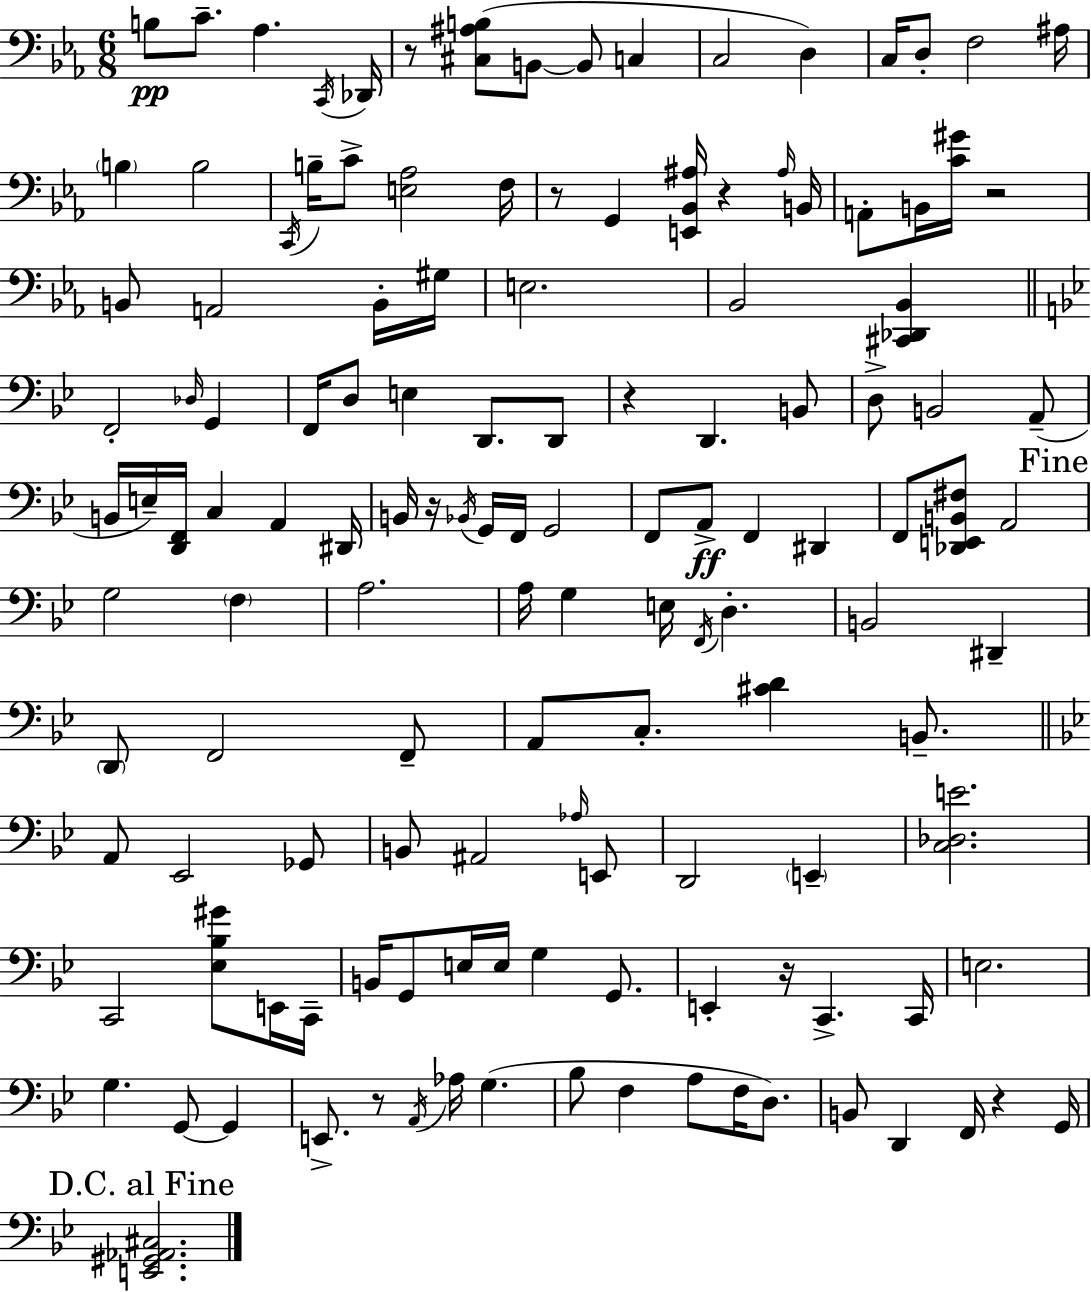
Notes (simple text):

B3/e C4/e. Ab3/q. {C2/s} Db2/s R/e [C#3,A#3,B3]/e B2/e B2/e C3/q C3/h D3/q C3/s D3/e F3/h A#3/s B3/q B3/h {C2/s} B3/s C4/e [E3,Ab3]/h F3/s R/e G2/q [E2,Bb2,A#3]/s R/q {A#3/s} B2/s A2/e B2/s [C4,G#4]/s R/h B2/e A2/h B2/s G#3/s E3/h. Bb2/h [C#2,Db2,Bb2]/q F2/h {Db3/s} G2/q F2/s D3/e E3/q D2/e. D2/e R/q D2/q. B2/e D3/e B2/h A2/e B2/s E3/s [D2,F2]/s C3/q A2/q D#2/s B2/s R/s {Bb2/s} G2/s F2/s G2/h F2/e A2/e F2/q D#2/q F2/e [Db2,E2,B2,F#3]/e A2/h G3/h F3/q A3/h. A3/s G3/q E3/s {F2/s} D3/q. B2/h D#2/q D2/e F2/h F2/e A2/e C3/e. [C#4,D4]/q B2/e. A2/e Eb2/h Gb2/e B2/e A#2/h {Ab3/s} E2/e D2/h E2/q [C3,Db3,E4]/h. C2/h [Eb3,Bb3,G#4]/e E2/s C2/s B2/s G2/e E3/s E3/s G3/q G2/e. E2/q R/s C2/q. C2/s E3/h. G3/q. G2/e G2/q E2/e. R/e {A2/s} Ab3/s G3/q. Bb3/e F3/q A3/e F3/s D3/e. B2/e D2/q F2/s R/q G2/s [E2,G#2,Ab2,C#3]/h.